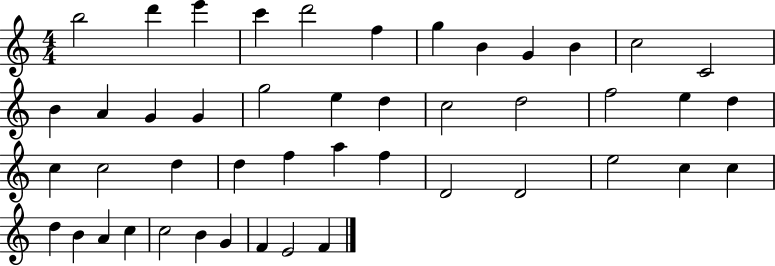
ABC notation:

X:1
T:
M:4/4
L:1/8
K:C
b4 d'2 e'2 | c'2 d'4 f2 | g2 B2 G2 B2 | c4 C4 |
B2 A2 G2 G2 | g4 e2 d2 | c4 d4 | f4 e2 d2 |
c2 c4 d2 | d2 f2 a2 f2 | D4 D4 | e4 c2 c2 |
d2 B2 A2 c2 | c4 B2 G2 | F2 E4 F2 |]